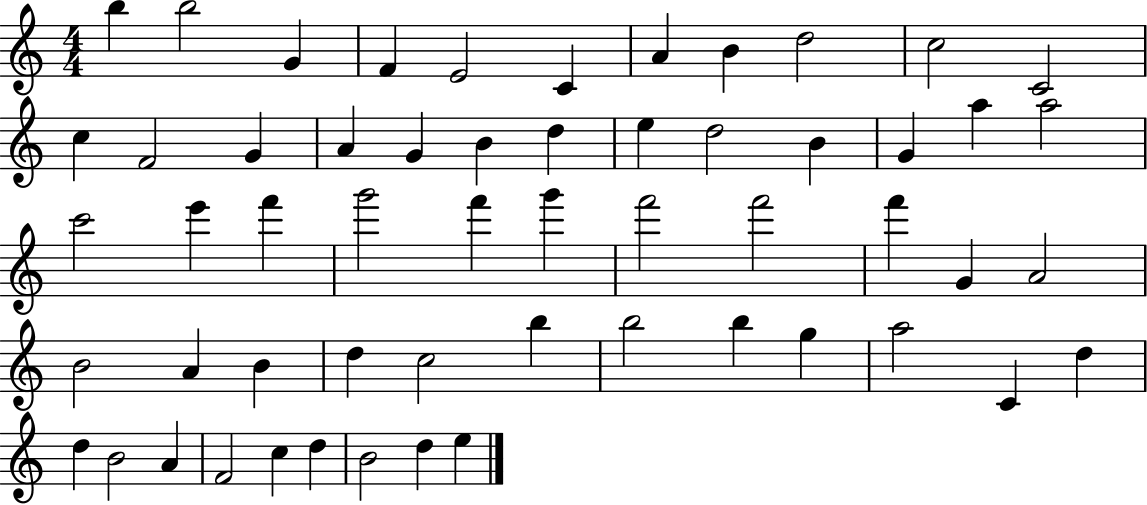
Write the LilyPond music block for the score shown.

{
  \clef treble
  \numericTimeSignature
  \time 4/4
  \key c \major
  b''4 b''2 g'4 | f'4 e'2 c'4 | a'4 b'4 d''2 | c''2 c'2 | \break c''4 f'2 g'4 | a'4 g'4 b'4 d''4 | e''4 d''2 b'4 | g'4 a''4 a''2 | \break c'''2 e'''4 f'''4 | g'''2 f'''4 g'''4 | f'''2 f'''2 | f'''4 g'4 a'2 | \break b'2 a'4 b'4 | d''4 c''2 b''4 | b''2 b''4 g''4 | a''2 c'4 d''4 | \break d''4 b'2 a'4 | f'2 c''4 d''4 | b'2 d''4 e''4 | \bar "|."
}